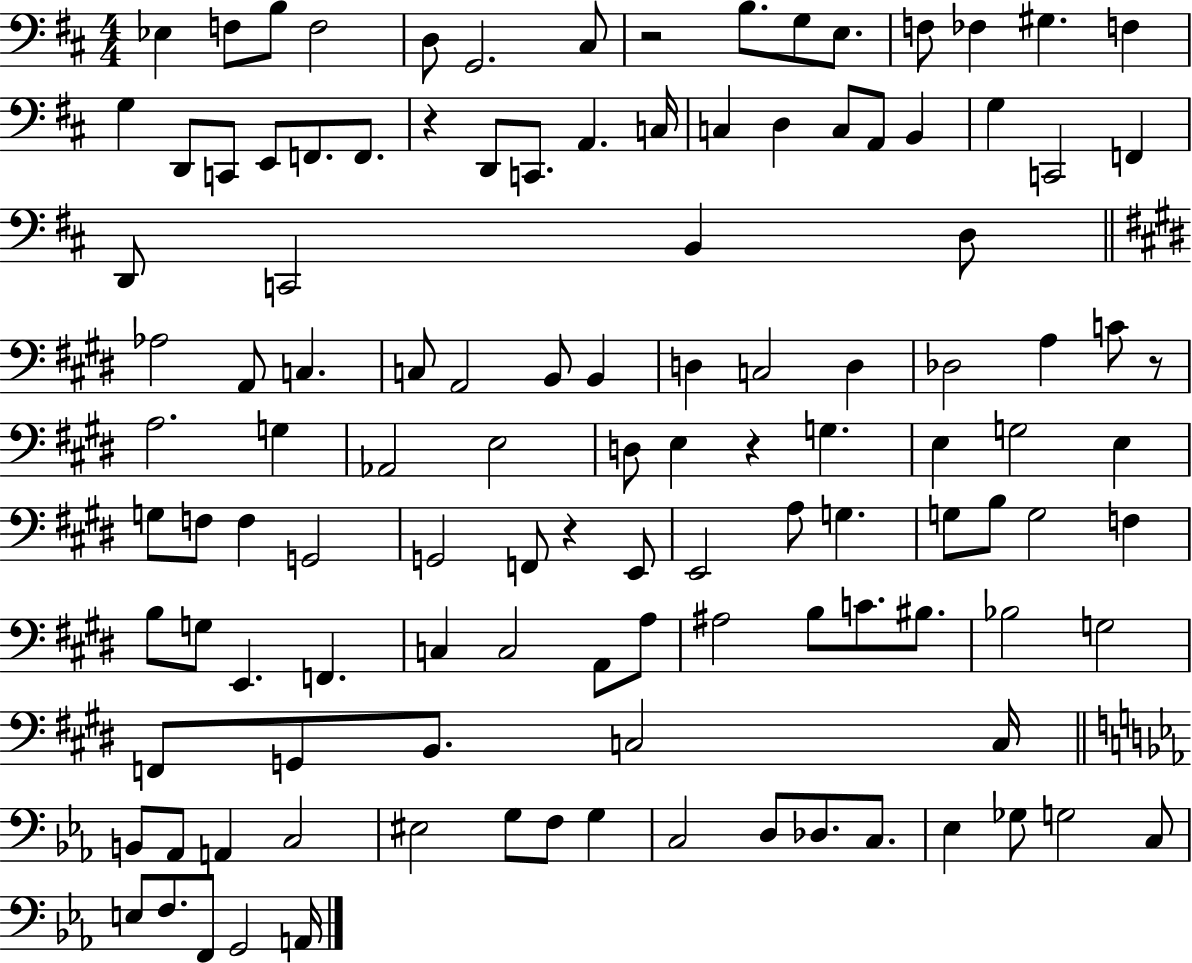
{
  \clef bass
  \numericTimeSignature
  \time 4/4
  \key d \major
  ees4 f8 b8 f2 | d8 g,2. cis8 | r2 b8. g8 e8. | f8 fes4 gis4. f4 | \break g4 d,8 c,8 e,8 f,8. f,8. | r4 d,8 c,8. a,4. c16 | c4 d4 c8 a,8 b,4 | g4 c,2 f,4 | \break d,8 c,2 b,4 d8 | \bar "||" \break \key e \major aes2 a,8 c4. | c8 a,2 b,8 b,4 | d4 c2 d4 | des2 a4 c'8 r8 | \break a2. g4 | aes,2 e2 | d8 e4 r4 g4. | e4 g2 e4 | \break g8 f8 f4 g,2 | g,2 f,8 r4 e,8 | e,2 a8 g4. | g8 b8 g2 f4 | \break b8 g8 e,4. f,4. | c4 c2 a,8 a8 | ais2 b8 c'8. bis8. | bes2 g2 | \break f,8 g,8 b,8. c2 c16 | \bar "||" \break \key c \minor b,8 aes,8 a,4 c2 | eis2 g8 f8 g4 | c2 d8 des8. c8. | ees4 ges8 g2 c8 | \break e8 f8. f,8 g,2 a,16 | \bar "|."
}